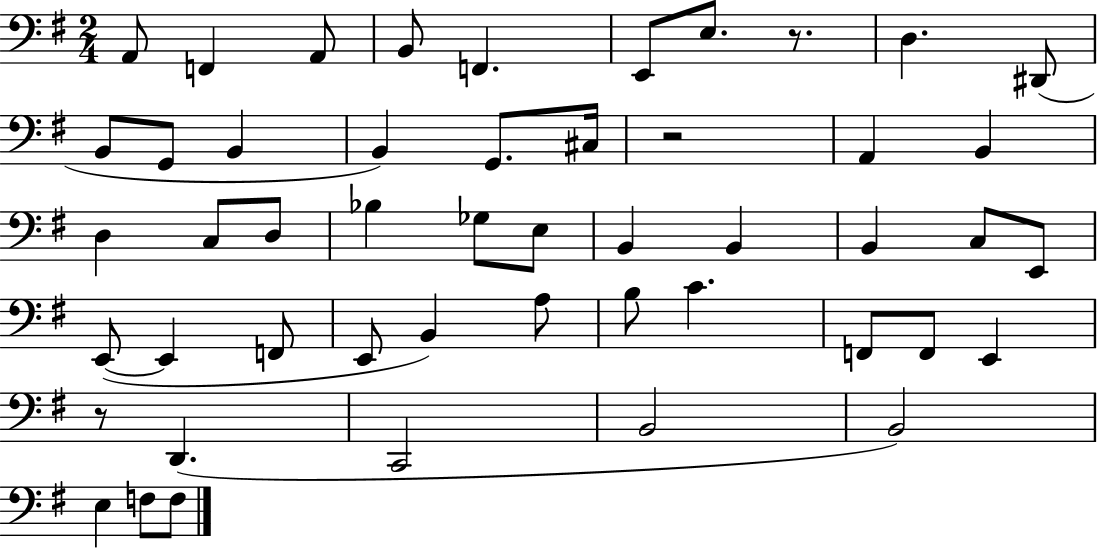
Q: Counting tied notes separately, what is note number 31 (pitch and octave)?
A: F2